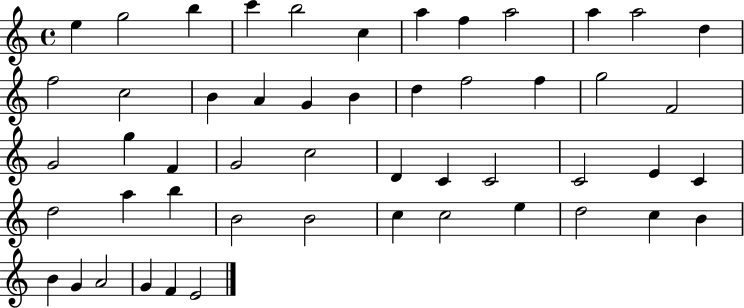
{
  \clef treble
  \time 4/4
  \defaultTimeSignature
  \key c \major
  e''4 g''2 b''4 | c'''4 b''2 c''4 | a''4 f''4 a''2 | a''4 a''2 d''4 | \break f''2 c''2 | b'4 a'4 g'4 b'4 | d''4 f''2 f''4 | g''2 f'2 | \break g'2 g''4 f'4 | g'2 c''2 | d'4 c'4 c'2 | c'2 e'4 c'4 | \break d''2 a''4 b''4 | b'2 b'2 | c''4 c''2 e''4 | d''2 c''4 b'4 | \break b'4 g'4 a'2 | g'4 f'4 e'2 | \bar "|."
}